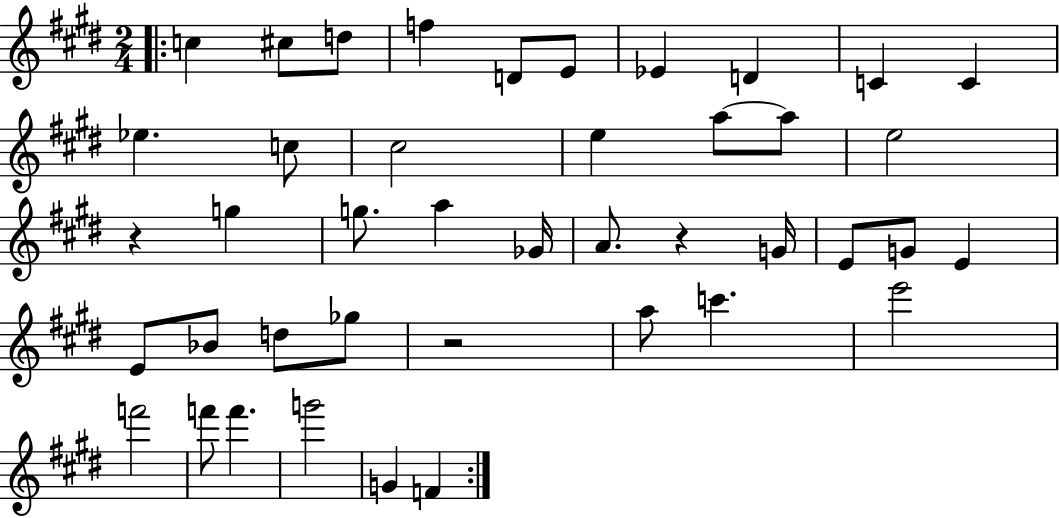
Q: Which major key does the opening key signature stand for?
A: E major